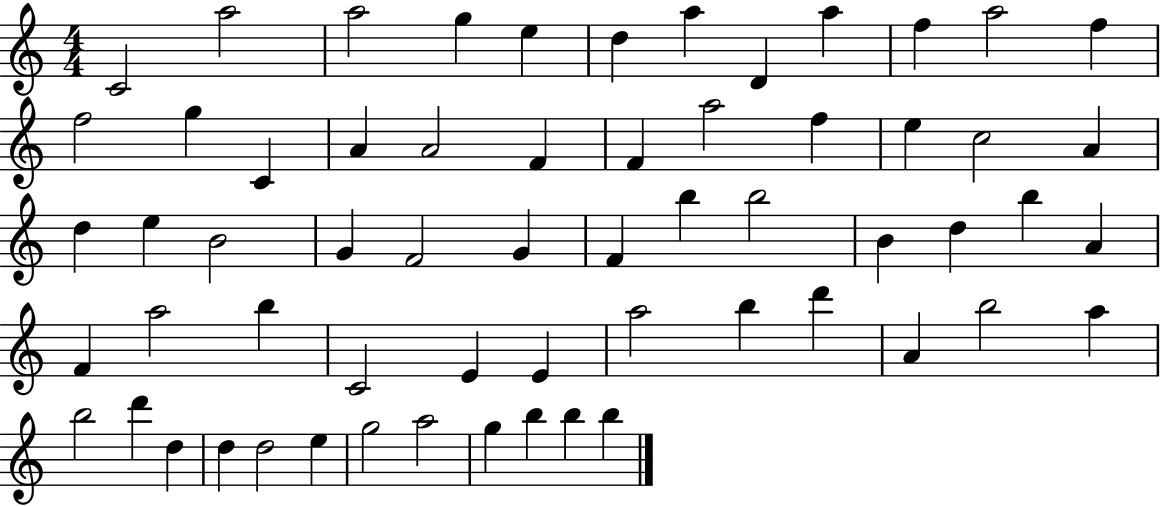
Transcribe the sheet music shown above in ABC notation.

X:1
T:
M:4/4
L:1/8
K:C
C4 a4 | a4 g2 e2 | d2 a2 D2 a2 | f2 a4 f2 |
f4 g2 C2 | A2 A4 F2 | F2 a4 f2 | e2 c4 A2 |
d2 e2 B4 | G2 F4 G2 | F2 b2 b4 | B2 d2 b2 A2 |
F2 a4 b2 | C4 E2 E2 | a4 b2 d'2 | A2 b4 a2 |
b4 d'2 d2 | d2 d4 e2 | g4 a4 | g2 b2 b2 b2 |]